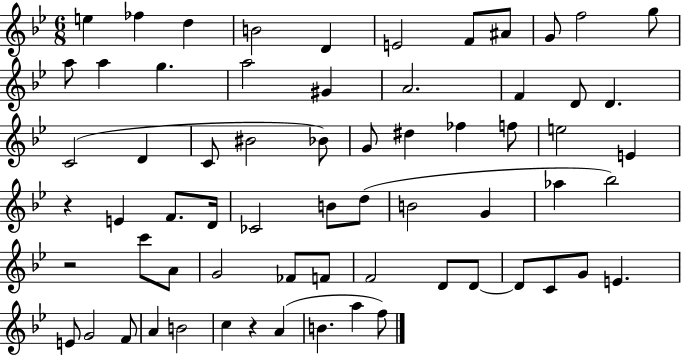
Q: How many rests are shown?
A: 3